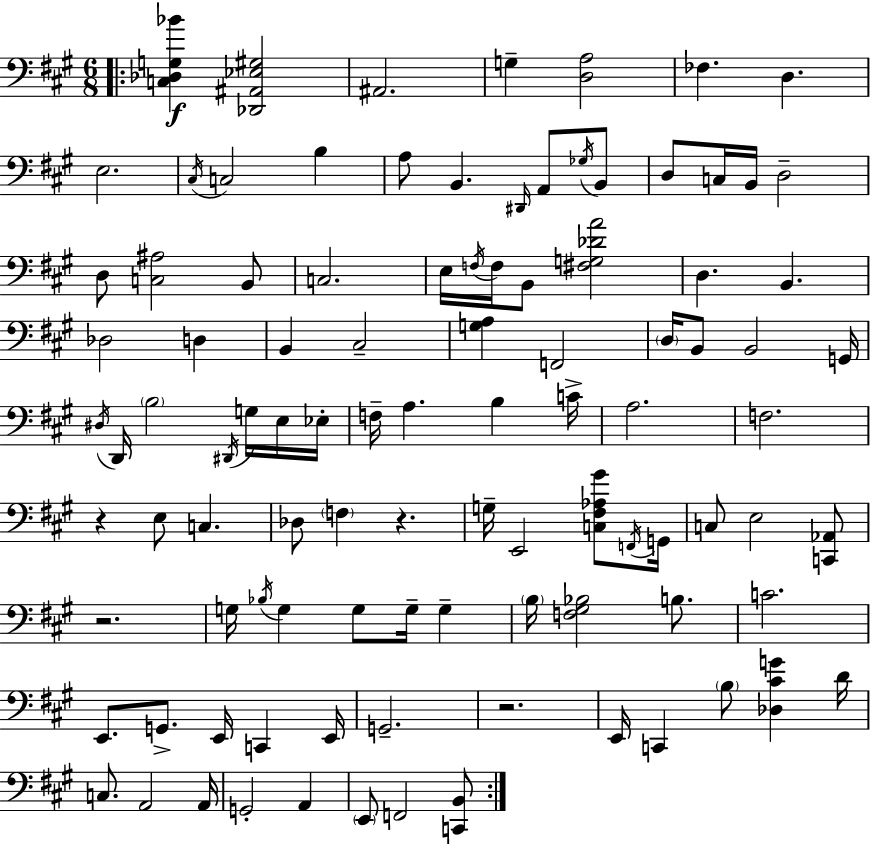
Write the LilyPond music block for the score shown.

{
  \clef bass
  \numericTimeSignature
  \time 6/8
  \key a \major
  \repeat volta 2 { \bar ".|:" <c des g bes'>4\f <des, ais, ees gis>2 | ais,2. | g4-- <d a>2 | fes4. d4. | \break e2. | \acciaccatura { cis16 } c2 b4 | a8 b,4. \grace { dis,16 } a,8 \acciaccatura { ges16 } b,8 | d8 c16 b,16 d2-- | \break d8 <c ais>2 b,8 | c2. | e16 \acciaccatura { f16 } f16 b,8 <fis g des' a'>2 | d4. b,4. | \break des2 d4 | b,4 cis2-- | <g a>4 f,2 | \parenthesize d16 b,8 b,2 g,16 | \break \acciaccatura { dis16 } d,16 \parenthesize b2 \acciaccatura { dis,16 } g16 e16 ees16-. | f16-- a4. b4 c'16-> | a2. | f2. | \break r4 e8 c4. | des8 \parenthesize f4 r4. | g16-- e,2 <c fis aes gis'>8 \acciaccatura { f,16 } g,16 | c8 e2 <c, aes,>8 | \break r2. | g16 \acciaccatura { bes16 } g4 g8 g16-- g4-- | \parenthesize b16 <f gis bes>2 b8. | c'2. | \break e,8. g,8.-> e,16 c,4 e,16 | g,2.-- | r2. | e,16 c,4 \parenthesize b8 <des cis' g'>4 d'16 | \break c8. a,2 a,16 | g,2-. a,4 | \parenthesize e,8 f,2 <c, b,>8 | }
}